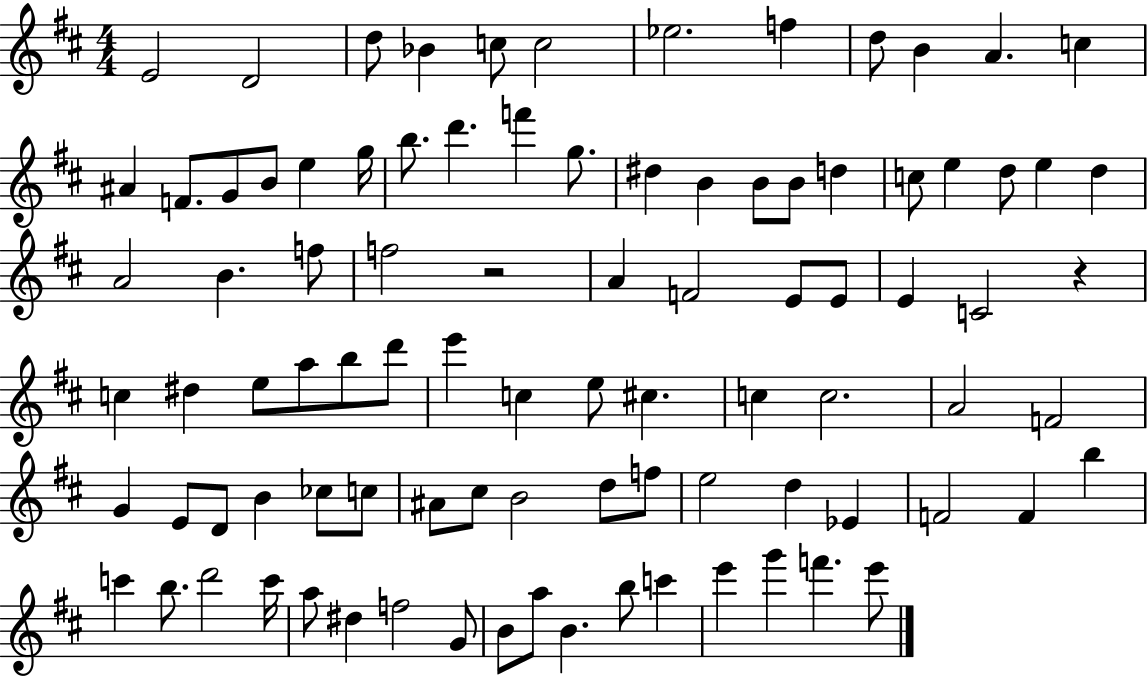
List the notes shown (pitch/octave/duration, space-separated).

E4/h D4/h D5/e Bb4/q C5/e C5/h Eb5/h. F5/q D5/e B4/q A4/q. C5/q A#4/q F4/e. G4/e B4/e E5/q G5/s B5/e. D6/q. F6/q G5/e. D#5/q B4/q B4/e B4/e D5/q C5/e E5/q D5/e E5/q D5/q A4/h B4/q. F5/e F5/h R/h A4/q F4/h E4/e E4/e E4/q C4/h R/q C5/q D#5/q E5/e A5/e B5/e D6/e E6/q C5/q E5/e C#5/q. C5/q C5/h. A4/h F4/h G4/q E4/e D4/e B4/q Cb5/e C5/e A#4/e C#5/e B4/h D5/e F5/e E5/h D5/q Eb4/q F4/h F4/q B5/q C6/q B5/e. D6/h C6/s A5/e D#5/q F5/h G4/e B4/e A5/e B4/q. B5/e C6/q E6/q G6/q F6/q. E6/e